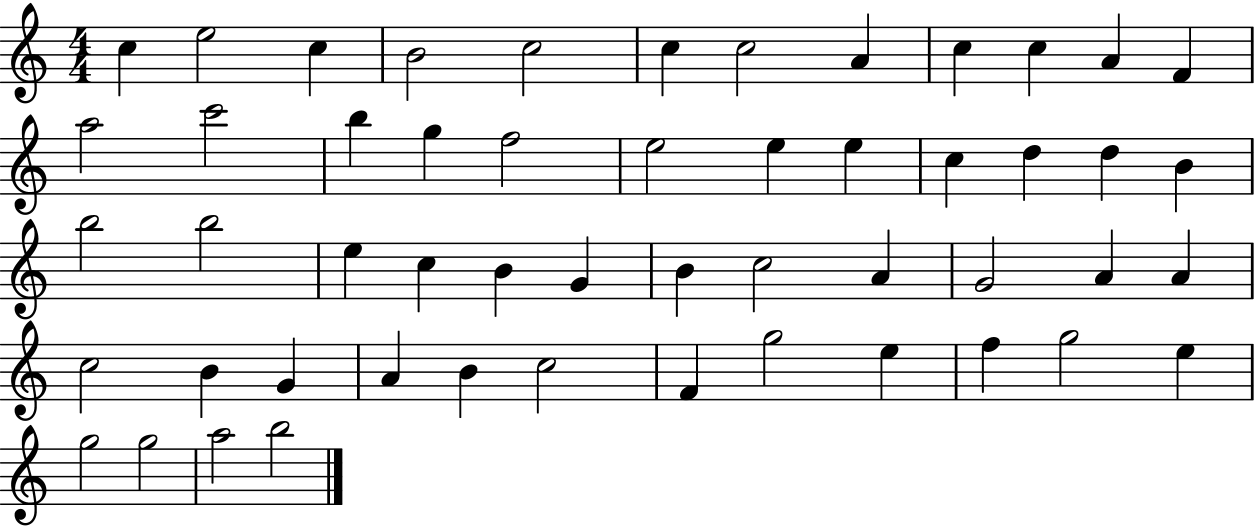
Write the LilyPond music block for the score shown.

{
  \clef treble
  \numericTimeSignature
  \time 4/4
  \key c \major
  c''4 e''2 c''4 | b'2 c''2 | c''4 c''2 a'4 | c''4 c''4 a'4 f'4 | \break a''2 c'''2 | b''4 g''4 f''2 | e''2 e''4 e''4 | c''4 d''4 d''4 b'4 | \break b''2 b''2 | e''4 c''4 b'4 g'4 | b'4 c''2 a'4 | g'2 a'4 a'4 | \break c''2 b'4 g'4 | a'4 b'4 c''2 | f'4 g''2 e''4 | f''4 g''2 e''4 | \break g''2 g''2 | a''2 b''2 | \bar "|."
}